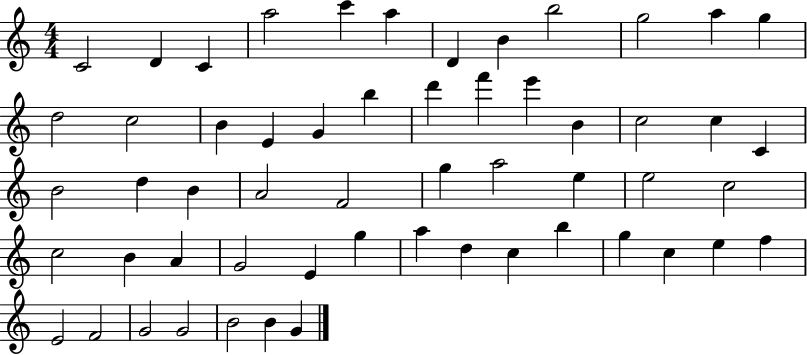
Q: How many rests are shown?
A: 0